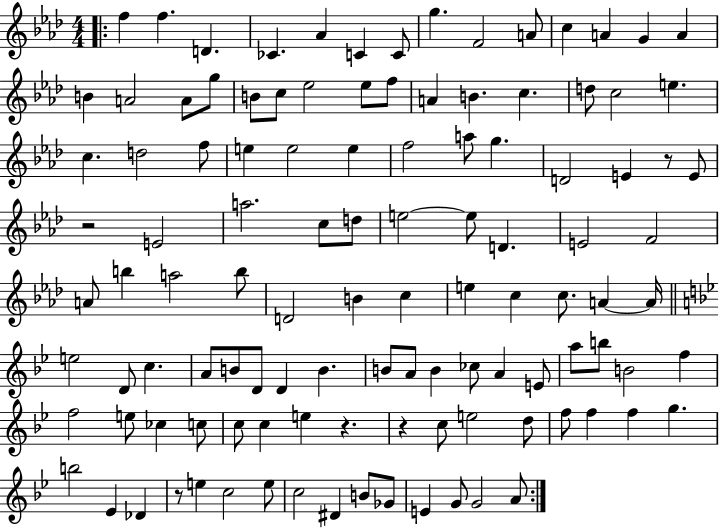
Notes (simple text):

F5/q F5/q. D4/q. Cb4/q. Ab4/q C4/q C4/e G5/q. F4/h A4/e C5/q A4/q G4/q A4/q B4/q A4/h A4/e G5/e B4/e C5/e Eb5/h Eb5/e F5/e A4/q B4/q. C5/q. D5/e C5/h E5/q. C5/q. D5/h F5/e E5/q E5/h E5/q F5/h A5/e G5/q. D4/h E4/q R/e E4/e R/h E4/h A5/h. C5/e D5/e E5/h E5/e D4/q. E4/h F4/h A4/e B5/q A5/h B5/e D4/h B4/q C5/q E5/q C5/q C5/e. A4/q A4/s E5/h D4/e C5/q. A4/e B4/e D4/e D4/q B4/q. B4/e A4/e B4/q Cb5/e A4/q E4/e A5/e B5/e B4/h F5/q F5/h E5/e Cb5/q C5/e C5/e C5/q E5/q R/q. R/q C5/e E5/h D5/e F5/e F5/q F5/q G5/q. B5/h Eb4/q Db4/q R/e E5/q C5/h E5/e C5/h D#4/q B4/e Gb4/e E4/q G4/e G4/h A4/e